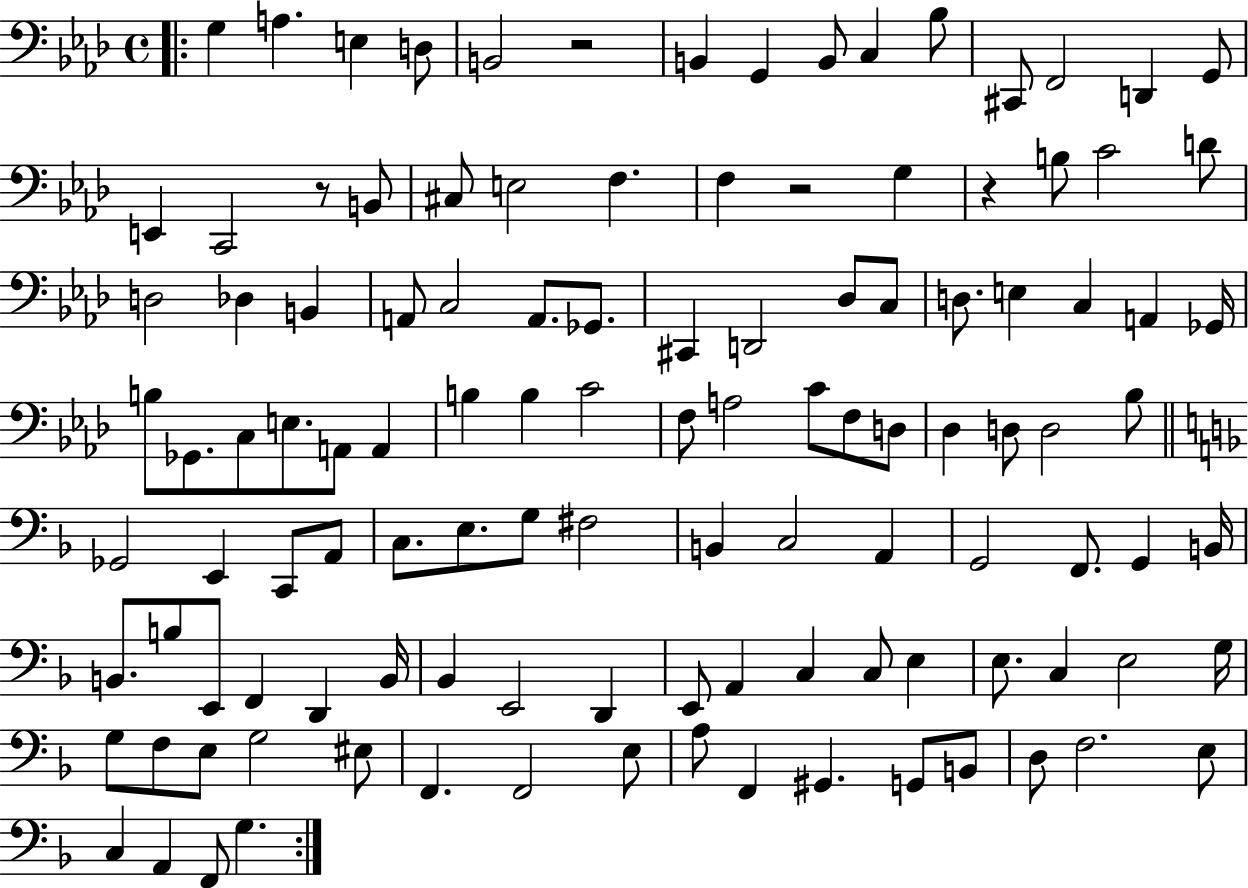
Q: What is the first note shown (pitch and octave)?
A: G3